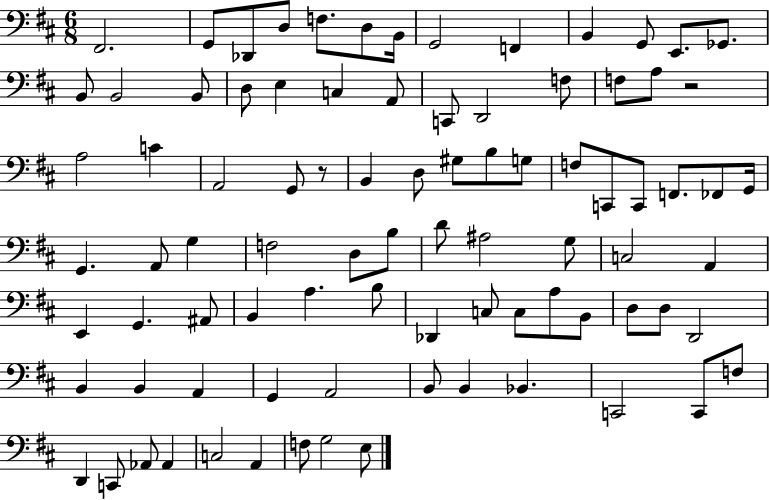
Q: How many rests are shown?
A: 2